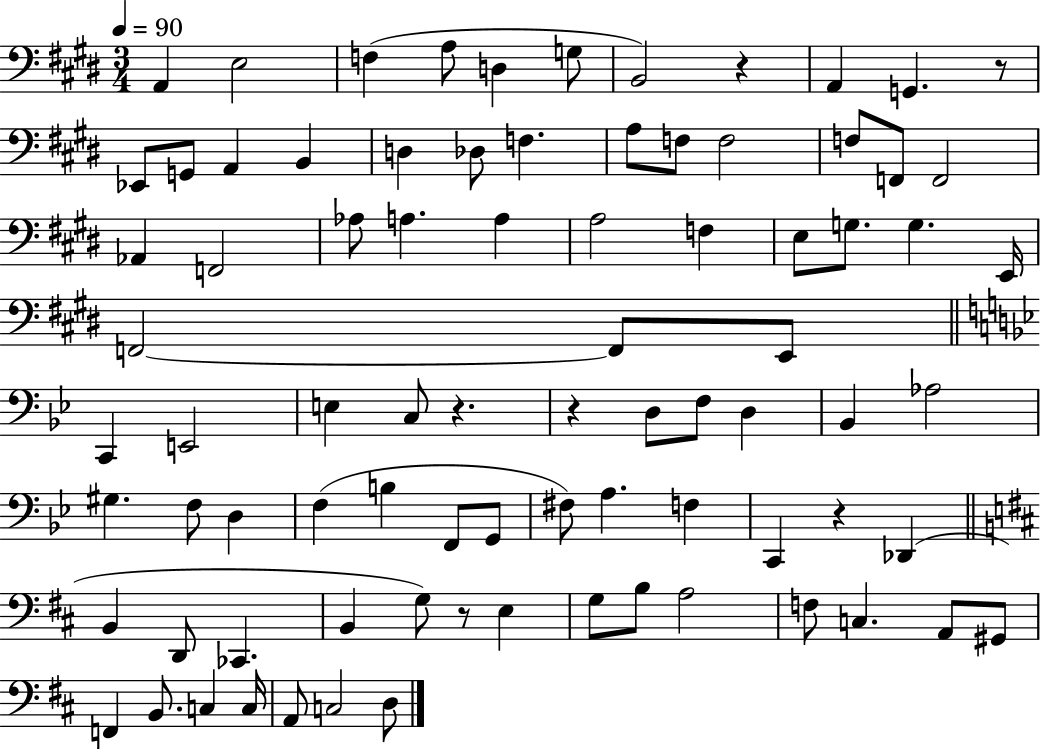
A2/q E3/h F3/q A3/e D3/q G3/e B2/h R/q A2/q G2/q. R/e Eb2/e G2/e A2/q B2/q D3/q Db3/e F3/q. A3/e F3/e F3/h F3/e F2/e F2/h Ab2/q F2/h Ab3/e A3/q. A3/q A3/h F3/q E3/e G3/e. G3/q. E2/s F2/h F2/e E2/e C2/q E2/h E3/q C3/e R/q. R/q D3/e F3/e D3/q Bb2/q Ab3/h G#3/q. F3/e D3/q F3/q B3/q F2/e G2/e F#3/e A3/q. F3/q C2/q R/q Db2/q B2/q D2/e Cb2/q. B2/q G3/e R/e E3/q G3/e B3/e A3/h F3/e C3/q. A2/e G#2/e F2/q B2/e. C3/q C3/s A2/e C3/h D3/e